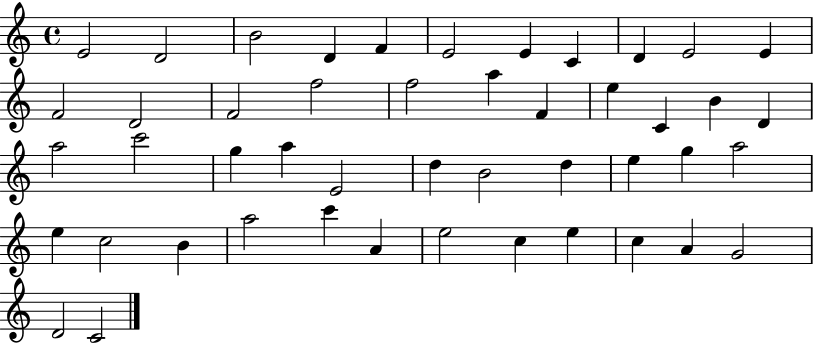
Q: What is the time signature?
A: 4/4